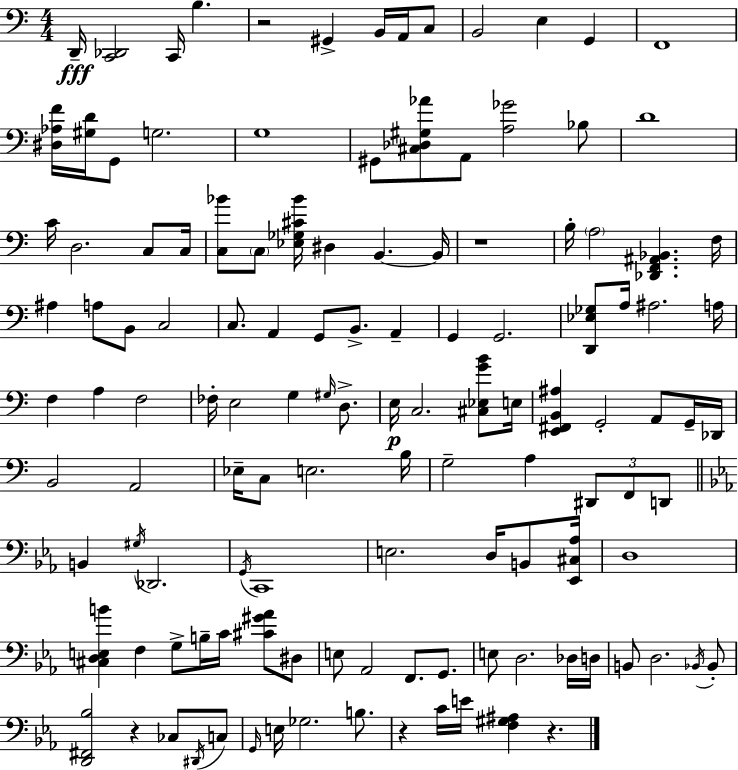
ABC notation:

X:1
T:
M:4/4
L:1/8
K:Am clef=bass
!fff!!tenuto!D,,/2 [C,,_D,,]4 C,,/2 B,3 | z4 !accent!^G,,2 B,,/2 A,,/2 C, | B,,4 E,2 G,,2 | F,,8 |
[^D,_A,F]/2 [^G,=D]/2 =G,, =G,6 | G,8 | ^G,, [^C,_D,^G,_A] =A,, [=A,_G]4 _B, | D8 |
C/2 D,6 C, C,/2 | [C,_B] C, [_E,_G,^C_B]/2 ^D,2 =B,,3- =B,,/2 | z8 | .B,/2 A,4 [_D,,F,,^A,,_B,,]3 F,/2 |
^A,2 =A, B,, C,4 | C,3/2 A,,2 G,, !accent!B,,3/2 !tenuto!A,,2 | G,,2 G,,6 | [D,,_E,_G,] A,/2 ^A,6 =A,/2 |
F,2 A,2 F,4 | ._F,/2 E,4 G,2 {^G,/2} !accent!D,3/2 | !p!E,/2 C,6 [^C,_E,GB] =E,/2 | [E,,^F,,B,,^A,]2 .G,,4 =A,, !tenuto!G,,/2 _D,,/2 |
B,,4 A,,4 | !tenuto!_E,/2 C, =E,6 B,/2 | !tenuto!G,4 A,2 (3^D,, F,, =D,, ||
K:Eb clef=bass
=B,,2 {/^G,/2} _D,,6 | {/G,,/2} C,,8 | =E,6 D,/2 =B,, [_E,,^C,A,]/2 | D,8 |
[^C,D,=E,=B]2 F,2 !accent!G, !tenuto!=B,/2 =C/2 [^C^GA] ^D, | =E, A,,4 F,,3/2 G,,3/2 | =E, D,6 _D,/2 =D,/2 | =B,, D,6 {/_B,,/2} ._B,, |
[D,,^F,,B,]4 z2 _C, {/^D,,/2} =C, | {G,,/2} =E,/2 _G,6 =B,3/2 | z2 C/2 =E/2 [F,^G,^A,]2 z3 |]